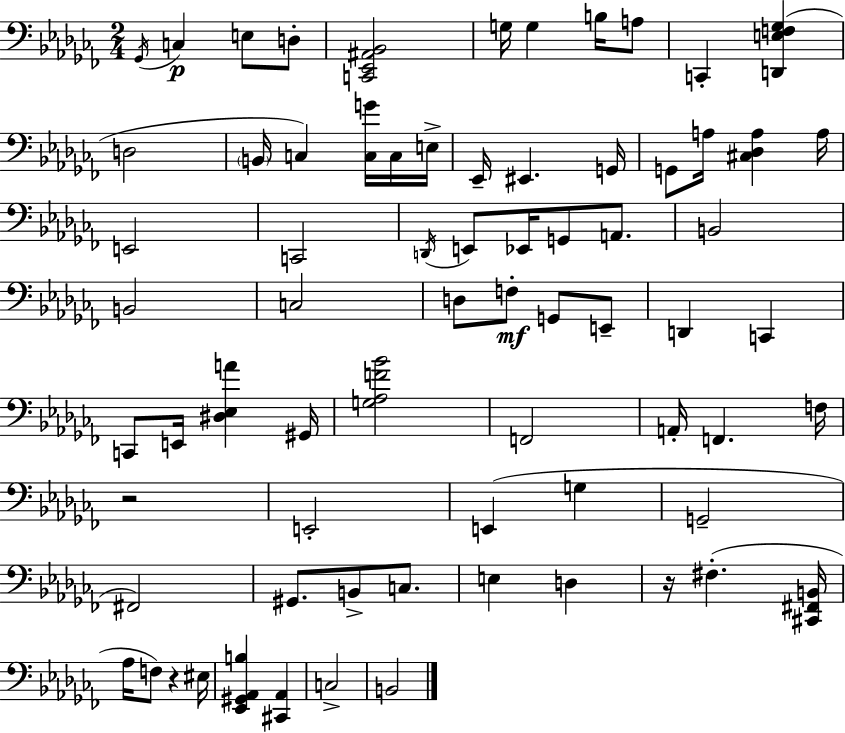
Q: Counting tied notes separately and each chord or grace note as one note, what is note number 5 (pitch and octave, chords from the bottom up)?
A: [C2,Eb2,A#2,Bb2]